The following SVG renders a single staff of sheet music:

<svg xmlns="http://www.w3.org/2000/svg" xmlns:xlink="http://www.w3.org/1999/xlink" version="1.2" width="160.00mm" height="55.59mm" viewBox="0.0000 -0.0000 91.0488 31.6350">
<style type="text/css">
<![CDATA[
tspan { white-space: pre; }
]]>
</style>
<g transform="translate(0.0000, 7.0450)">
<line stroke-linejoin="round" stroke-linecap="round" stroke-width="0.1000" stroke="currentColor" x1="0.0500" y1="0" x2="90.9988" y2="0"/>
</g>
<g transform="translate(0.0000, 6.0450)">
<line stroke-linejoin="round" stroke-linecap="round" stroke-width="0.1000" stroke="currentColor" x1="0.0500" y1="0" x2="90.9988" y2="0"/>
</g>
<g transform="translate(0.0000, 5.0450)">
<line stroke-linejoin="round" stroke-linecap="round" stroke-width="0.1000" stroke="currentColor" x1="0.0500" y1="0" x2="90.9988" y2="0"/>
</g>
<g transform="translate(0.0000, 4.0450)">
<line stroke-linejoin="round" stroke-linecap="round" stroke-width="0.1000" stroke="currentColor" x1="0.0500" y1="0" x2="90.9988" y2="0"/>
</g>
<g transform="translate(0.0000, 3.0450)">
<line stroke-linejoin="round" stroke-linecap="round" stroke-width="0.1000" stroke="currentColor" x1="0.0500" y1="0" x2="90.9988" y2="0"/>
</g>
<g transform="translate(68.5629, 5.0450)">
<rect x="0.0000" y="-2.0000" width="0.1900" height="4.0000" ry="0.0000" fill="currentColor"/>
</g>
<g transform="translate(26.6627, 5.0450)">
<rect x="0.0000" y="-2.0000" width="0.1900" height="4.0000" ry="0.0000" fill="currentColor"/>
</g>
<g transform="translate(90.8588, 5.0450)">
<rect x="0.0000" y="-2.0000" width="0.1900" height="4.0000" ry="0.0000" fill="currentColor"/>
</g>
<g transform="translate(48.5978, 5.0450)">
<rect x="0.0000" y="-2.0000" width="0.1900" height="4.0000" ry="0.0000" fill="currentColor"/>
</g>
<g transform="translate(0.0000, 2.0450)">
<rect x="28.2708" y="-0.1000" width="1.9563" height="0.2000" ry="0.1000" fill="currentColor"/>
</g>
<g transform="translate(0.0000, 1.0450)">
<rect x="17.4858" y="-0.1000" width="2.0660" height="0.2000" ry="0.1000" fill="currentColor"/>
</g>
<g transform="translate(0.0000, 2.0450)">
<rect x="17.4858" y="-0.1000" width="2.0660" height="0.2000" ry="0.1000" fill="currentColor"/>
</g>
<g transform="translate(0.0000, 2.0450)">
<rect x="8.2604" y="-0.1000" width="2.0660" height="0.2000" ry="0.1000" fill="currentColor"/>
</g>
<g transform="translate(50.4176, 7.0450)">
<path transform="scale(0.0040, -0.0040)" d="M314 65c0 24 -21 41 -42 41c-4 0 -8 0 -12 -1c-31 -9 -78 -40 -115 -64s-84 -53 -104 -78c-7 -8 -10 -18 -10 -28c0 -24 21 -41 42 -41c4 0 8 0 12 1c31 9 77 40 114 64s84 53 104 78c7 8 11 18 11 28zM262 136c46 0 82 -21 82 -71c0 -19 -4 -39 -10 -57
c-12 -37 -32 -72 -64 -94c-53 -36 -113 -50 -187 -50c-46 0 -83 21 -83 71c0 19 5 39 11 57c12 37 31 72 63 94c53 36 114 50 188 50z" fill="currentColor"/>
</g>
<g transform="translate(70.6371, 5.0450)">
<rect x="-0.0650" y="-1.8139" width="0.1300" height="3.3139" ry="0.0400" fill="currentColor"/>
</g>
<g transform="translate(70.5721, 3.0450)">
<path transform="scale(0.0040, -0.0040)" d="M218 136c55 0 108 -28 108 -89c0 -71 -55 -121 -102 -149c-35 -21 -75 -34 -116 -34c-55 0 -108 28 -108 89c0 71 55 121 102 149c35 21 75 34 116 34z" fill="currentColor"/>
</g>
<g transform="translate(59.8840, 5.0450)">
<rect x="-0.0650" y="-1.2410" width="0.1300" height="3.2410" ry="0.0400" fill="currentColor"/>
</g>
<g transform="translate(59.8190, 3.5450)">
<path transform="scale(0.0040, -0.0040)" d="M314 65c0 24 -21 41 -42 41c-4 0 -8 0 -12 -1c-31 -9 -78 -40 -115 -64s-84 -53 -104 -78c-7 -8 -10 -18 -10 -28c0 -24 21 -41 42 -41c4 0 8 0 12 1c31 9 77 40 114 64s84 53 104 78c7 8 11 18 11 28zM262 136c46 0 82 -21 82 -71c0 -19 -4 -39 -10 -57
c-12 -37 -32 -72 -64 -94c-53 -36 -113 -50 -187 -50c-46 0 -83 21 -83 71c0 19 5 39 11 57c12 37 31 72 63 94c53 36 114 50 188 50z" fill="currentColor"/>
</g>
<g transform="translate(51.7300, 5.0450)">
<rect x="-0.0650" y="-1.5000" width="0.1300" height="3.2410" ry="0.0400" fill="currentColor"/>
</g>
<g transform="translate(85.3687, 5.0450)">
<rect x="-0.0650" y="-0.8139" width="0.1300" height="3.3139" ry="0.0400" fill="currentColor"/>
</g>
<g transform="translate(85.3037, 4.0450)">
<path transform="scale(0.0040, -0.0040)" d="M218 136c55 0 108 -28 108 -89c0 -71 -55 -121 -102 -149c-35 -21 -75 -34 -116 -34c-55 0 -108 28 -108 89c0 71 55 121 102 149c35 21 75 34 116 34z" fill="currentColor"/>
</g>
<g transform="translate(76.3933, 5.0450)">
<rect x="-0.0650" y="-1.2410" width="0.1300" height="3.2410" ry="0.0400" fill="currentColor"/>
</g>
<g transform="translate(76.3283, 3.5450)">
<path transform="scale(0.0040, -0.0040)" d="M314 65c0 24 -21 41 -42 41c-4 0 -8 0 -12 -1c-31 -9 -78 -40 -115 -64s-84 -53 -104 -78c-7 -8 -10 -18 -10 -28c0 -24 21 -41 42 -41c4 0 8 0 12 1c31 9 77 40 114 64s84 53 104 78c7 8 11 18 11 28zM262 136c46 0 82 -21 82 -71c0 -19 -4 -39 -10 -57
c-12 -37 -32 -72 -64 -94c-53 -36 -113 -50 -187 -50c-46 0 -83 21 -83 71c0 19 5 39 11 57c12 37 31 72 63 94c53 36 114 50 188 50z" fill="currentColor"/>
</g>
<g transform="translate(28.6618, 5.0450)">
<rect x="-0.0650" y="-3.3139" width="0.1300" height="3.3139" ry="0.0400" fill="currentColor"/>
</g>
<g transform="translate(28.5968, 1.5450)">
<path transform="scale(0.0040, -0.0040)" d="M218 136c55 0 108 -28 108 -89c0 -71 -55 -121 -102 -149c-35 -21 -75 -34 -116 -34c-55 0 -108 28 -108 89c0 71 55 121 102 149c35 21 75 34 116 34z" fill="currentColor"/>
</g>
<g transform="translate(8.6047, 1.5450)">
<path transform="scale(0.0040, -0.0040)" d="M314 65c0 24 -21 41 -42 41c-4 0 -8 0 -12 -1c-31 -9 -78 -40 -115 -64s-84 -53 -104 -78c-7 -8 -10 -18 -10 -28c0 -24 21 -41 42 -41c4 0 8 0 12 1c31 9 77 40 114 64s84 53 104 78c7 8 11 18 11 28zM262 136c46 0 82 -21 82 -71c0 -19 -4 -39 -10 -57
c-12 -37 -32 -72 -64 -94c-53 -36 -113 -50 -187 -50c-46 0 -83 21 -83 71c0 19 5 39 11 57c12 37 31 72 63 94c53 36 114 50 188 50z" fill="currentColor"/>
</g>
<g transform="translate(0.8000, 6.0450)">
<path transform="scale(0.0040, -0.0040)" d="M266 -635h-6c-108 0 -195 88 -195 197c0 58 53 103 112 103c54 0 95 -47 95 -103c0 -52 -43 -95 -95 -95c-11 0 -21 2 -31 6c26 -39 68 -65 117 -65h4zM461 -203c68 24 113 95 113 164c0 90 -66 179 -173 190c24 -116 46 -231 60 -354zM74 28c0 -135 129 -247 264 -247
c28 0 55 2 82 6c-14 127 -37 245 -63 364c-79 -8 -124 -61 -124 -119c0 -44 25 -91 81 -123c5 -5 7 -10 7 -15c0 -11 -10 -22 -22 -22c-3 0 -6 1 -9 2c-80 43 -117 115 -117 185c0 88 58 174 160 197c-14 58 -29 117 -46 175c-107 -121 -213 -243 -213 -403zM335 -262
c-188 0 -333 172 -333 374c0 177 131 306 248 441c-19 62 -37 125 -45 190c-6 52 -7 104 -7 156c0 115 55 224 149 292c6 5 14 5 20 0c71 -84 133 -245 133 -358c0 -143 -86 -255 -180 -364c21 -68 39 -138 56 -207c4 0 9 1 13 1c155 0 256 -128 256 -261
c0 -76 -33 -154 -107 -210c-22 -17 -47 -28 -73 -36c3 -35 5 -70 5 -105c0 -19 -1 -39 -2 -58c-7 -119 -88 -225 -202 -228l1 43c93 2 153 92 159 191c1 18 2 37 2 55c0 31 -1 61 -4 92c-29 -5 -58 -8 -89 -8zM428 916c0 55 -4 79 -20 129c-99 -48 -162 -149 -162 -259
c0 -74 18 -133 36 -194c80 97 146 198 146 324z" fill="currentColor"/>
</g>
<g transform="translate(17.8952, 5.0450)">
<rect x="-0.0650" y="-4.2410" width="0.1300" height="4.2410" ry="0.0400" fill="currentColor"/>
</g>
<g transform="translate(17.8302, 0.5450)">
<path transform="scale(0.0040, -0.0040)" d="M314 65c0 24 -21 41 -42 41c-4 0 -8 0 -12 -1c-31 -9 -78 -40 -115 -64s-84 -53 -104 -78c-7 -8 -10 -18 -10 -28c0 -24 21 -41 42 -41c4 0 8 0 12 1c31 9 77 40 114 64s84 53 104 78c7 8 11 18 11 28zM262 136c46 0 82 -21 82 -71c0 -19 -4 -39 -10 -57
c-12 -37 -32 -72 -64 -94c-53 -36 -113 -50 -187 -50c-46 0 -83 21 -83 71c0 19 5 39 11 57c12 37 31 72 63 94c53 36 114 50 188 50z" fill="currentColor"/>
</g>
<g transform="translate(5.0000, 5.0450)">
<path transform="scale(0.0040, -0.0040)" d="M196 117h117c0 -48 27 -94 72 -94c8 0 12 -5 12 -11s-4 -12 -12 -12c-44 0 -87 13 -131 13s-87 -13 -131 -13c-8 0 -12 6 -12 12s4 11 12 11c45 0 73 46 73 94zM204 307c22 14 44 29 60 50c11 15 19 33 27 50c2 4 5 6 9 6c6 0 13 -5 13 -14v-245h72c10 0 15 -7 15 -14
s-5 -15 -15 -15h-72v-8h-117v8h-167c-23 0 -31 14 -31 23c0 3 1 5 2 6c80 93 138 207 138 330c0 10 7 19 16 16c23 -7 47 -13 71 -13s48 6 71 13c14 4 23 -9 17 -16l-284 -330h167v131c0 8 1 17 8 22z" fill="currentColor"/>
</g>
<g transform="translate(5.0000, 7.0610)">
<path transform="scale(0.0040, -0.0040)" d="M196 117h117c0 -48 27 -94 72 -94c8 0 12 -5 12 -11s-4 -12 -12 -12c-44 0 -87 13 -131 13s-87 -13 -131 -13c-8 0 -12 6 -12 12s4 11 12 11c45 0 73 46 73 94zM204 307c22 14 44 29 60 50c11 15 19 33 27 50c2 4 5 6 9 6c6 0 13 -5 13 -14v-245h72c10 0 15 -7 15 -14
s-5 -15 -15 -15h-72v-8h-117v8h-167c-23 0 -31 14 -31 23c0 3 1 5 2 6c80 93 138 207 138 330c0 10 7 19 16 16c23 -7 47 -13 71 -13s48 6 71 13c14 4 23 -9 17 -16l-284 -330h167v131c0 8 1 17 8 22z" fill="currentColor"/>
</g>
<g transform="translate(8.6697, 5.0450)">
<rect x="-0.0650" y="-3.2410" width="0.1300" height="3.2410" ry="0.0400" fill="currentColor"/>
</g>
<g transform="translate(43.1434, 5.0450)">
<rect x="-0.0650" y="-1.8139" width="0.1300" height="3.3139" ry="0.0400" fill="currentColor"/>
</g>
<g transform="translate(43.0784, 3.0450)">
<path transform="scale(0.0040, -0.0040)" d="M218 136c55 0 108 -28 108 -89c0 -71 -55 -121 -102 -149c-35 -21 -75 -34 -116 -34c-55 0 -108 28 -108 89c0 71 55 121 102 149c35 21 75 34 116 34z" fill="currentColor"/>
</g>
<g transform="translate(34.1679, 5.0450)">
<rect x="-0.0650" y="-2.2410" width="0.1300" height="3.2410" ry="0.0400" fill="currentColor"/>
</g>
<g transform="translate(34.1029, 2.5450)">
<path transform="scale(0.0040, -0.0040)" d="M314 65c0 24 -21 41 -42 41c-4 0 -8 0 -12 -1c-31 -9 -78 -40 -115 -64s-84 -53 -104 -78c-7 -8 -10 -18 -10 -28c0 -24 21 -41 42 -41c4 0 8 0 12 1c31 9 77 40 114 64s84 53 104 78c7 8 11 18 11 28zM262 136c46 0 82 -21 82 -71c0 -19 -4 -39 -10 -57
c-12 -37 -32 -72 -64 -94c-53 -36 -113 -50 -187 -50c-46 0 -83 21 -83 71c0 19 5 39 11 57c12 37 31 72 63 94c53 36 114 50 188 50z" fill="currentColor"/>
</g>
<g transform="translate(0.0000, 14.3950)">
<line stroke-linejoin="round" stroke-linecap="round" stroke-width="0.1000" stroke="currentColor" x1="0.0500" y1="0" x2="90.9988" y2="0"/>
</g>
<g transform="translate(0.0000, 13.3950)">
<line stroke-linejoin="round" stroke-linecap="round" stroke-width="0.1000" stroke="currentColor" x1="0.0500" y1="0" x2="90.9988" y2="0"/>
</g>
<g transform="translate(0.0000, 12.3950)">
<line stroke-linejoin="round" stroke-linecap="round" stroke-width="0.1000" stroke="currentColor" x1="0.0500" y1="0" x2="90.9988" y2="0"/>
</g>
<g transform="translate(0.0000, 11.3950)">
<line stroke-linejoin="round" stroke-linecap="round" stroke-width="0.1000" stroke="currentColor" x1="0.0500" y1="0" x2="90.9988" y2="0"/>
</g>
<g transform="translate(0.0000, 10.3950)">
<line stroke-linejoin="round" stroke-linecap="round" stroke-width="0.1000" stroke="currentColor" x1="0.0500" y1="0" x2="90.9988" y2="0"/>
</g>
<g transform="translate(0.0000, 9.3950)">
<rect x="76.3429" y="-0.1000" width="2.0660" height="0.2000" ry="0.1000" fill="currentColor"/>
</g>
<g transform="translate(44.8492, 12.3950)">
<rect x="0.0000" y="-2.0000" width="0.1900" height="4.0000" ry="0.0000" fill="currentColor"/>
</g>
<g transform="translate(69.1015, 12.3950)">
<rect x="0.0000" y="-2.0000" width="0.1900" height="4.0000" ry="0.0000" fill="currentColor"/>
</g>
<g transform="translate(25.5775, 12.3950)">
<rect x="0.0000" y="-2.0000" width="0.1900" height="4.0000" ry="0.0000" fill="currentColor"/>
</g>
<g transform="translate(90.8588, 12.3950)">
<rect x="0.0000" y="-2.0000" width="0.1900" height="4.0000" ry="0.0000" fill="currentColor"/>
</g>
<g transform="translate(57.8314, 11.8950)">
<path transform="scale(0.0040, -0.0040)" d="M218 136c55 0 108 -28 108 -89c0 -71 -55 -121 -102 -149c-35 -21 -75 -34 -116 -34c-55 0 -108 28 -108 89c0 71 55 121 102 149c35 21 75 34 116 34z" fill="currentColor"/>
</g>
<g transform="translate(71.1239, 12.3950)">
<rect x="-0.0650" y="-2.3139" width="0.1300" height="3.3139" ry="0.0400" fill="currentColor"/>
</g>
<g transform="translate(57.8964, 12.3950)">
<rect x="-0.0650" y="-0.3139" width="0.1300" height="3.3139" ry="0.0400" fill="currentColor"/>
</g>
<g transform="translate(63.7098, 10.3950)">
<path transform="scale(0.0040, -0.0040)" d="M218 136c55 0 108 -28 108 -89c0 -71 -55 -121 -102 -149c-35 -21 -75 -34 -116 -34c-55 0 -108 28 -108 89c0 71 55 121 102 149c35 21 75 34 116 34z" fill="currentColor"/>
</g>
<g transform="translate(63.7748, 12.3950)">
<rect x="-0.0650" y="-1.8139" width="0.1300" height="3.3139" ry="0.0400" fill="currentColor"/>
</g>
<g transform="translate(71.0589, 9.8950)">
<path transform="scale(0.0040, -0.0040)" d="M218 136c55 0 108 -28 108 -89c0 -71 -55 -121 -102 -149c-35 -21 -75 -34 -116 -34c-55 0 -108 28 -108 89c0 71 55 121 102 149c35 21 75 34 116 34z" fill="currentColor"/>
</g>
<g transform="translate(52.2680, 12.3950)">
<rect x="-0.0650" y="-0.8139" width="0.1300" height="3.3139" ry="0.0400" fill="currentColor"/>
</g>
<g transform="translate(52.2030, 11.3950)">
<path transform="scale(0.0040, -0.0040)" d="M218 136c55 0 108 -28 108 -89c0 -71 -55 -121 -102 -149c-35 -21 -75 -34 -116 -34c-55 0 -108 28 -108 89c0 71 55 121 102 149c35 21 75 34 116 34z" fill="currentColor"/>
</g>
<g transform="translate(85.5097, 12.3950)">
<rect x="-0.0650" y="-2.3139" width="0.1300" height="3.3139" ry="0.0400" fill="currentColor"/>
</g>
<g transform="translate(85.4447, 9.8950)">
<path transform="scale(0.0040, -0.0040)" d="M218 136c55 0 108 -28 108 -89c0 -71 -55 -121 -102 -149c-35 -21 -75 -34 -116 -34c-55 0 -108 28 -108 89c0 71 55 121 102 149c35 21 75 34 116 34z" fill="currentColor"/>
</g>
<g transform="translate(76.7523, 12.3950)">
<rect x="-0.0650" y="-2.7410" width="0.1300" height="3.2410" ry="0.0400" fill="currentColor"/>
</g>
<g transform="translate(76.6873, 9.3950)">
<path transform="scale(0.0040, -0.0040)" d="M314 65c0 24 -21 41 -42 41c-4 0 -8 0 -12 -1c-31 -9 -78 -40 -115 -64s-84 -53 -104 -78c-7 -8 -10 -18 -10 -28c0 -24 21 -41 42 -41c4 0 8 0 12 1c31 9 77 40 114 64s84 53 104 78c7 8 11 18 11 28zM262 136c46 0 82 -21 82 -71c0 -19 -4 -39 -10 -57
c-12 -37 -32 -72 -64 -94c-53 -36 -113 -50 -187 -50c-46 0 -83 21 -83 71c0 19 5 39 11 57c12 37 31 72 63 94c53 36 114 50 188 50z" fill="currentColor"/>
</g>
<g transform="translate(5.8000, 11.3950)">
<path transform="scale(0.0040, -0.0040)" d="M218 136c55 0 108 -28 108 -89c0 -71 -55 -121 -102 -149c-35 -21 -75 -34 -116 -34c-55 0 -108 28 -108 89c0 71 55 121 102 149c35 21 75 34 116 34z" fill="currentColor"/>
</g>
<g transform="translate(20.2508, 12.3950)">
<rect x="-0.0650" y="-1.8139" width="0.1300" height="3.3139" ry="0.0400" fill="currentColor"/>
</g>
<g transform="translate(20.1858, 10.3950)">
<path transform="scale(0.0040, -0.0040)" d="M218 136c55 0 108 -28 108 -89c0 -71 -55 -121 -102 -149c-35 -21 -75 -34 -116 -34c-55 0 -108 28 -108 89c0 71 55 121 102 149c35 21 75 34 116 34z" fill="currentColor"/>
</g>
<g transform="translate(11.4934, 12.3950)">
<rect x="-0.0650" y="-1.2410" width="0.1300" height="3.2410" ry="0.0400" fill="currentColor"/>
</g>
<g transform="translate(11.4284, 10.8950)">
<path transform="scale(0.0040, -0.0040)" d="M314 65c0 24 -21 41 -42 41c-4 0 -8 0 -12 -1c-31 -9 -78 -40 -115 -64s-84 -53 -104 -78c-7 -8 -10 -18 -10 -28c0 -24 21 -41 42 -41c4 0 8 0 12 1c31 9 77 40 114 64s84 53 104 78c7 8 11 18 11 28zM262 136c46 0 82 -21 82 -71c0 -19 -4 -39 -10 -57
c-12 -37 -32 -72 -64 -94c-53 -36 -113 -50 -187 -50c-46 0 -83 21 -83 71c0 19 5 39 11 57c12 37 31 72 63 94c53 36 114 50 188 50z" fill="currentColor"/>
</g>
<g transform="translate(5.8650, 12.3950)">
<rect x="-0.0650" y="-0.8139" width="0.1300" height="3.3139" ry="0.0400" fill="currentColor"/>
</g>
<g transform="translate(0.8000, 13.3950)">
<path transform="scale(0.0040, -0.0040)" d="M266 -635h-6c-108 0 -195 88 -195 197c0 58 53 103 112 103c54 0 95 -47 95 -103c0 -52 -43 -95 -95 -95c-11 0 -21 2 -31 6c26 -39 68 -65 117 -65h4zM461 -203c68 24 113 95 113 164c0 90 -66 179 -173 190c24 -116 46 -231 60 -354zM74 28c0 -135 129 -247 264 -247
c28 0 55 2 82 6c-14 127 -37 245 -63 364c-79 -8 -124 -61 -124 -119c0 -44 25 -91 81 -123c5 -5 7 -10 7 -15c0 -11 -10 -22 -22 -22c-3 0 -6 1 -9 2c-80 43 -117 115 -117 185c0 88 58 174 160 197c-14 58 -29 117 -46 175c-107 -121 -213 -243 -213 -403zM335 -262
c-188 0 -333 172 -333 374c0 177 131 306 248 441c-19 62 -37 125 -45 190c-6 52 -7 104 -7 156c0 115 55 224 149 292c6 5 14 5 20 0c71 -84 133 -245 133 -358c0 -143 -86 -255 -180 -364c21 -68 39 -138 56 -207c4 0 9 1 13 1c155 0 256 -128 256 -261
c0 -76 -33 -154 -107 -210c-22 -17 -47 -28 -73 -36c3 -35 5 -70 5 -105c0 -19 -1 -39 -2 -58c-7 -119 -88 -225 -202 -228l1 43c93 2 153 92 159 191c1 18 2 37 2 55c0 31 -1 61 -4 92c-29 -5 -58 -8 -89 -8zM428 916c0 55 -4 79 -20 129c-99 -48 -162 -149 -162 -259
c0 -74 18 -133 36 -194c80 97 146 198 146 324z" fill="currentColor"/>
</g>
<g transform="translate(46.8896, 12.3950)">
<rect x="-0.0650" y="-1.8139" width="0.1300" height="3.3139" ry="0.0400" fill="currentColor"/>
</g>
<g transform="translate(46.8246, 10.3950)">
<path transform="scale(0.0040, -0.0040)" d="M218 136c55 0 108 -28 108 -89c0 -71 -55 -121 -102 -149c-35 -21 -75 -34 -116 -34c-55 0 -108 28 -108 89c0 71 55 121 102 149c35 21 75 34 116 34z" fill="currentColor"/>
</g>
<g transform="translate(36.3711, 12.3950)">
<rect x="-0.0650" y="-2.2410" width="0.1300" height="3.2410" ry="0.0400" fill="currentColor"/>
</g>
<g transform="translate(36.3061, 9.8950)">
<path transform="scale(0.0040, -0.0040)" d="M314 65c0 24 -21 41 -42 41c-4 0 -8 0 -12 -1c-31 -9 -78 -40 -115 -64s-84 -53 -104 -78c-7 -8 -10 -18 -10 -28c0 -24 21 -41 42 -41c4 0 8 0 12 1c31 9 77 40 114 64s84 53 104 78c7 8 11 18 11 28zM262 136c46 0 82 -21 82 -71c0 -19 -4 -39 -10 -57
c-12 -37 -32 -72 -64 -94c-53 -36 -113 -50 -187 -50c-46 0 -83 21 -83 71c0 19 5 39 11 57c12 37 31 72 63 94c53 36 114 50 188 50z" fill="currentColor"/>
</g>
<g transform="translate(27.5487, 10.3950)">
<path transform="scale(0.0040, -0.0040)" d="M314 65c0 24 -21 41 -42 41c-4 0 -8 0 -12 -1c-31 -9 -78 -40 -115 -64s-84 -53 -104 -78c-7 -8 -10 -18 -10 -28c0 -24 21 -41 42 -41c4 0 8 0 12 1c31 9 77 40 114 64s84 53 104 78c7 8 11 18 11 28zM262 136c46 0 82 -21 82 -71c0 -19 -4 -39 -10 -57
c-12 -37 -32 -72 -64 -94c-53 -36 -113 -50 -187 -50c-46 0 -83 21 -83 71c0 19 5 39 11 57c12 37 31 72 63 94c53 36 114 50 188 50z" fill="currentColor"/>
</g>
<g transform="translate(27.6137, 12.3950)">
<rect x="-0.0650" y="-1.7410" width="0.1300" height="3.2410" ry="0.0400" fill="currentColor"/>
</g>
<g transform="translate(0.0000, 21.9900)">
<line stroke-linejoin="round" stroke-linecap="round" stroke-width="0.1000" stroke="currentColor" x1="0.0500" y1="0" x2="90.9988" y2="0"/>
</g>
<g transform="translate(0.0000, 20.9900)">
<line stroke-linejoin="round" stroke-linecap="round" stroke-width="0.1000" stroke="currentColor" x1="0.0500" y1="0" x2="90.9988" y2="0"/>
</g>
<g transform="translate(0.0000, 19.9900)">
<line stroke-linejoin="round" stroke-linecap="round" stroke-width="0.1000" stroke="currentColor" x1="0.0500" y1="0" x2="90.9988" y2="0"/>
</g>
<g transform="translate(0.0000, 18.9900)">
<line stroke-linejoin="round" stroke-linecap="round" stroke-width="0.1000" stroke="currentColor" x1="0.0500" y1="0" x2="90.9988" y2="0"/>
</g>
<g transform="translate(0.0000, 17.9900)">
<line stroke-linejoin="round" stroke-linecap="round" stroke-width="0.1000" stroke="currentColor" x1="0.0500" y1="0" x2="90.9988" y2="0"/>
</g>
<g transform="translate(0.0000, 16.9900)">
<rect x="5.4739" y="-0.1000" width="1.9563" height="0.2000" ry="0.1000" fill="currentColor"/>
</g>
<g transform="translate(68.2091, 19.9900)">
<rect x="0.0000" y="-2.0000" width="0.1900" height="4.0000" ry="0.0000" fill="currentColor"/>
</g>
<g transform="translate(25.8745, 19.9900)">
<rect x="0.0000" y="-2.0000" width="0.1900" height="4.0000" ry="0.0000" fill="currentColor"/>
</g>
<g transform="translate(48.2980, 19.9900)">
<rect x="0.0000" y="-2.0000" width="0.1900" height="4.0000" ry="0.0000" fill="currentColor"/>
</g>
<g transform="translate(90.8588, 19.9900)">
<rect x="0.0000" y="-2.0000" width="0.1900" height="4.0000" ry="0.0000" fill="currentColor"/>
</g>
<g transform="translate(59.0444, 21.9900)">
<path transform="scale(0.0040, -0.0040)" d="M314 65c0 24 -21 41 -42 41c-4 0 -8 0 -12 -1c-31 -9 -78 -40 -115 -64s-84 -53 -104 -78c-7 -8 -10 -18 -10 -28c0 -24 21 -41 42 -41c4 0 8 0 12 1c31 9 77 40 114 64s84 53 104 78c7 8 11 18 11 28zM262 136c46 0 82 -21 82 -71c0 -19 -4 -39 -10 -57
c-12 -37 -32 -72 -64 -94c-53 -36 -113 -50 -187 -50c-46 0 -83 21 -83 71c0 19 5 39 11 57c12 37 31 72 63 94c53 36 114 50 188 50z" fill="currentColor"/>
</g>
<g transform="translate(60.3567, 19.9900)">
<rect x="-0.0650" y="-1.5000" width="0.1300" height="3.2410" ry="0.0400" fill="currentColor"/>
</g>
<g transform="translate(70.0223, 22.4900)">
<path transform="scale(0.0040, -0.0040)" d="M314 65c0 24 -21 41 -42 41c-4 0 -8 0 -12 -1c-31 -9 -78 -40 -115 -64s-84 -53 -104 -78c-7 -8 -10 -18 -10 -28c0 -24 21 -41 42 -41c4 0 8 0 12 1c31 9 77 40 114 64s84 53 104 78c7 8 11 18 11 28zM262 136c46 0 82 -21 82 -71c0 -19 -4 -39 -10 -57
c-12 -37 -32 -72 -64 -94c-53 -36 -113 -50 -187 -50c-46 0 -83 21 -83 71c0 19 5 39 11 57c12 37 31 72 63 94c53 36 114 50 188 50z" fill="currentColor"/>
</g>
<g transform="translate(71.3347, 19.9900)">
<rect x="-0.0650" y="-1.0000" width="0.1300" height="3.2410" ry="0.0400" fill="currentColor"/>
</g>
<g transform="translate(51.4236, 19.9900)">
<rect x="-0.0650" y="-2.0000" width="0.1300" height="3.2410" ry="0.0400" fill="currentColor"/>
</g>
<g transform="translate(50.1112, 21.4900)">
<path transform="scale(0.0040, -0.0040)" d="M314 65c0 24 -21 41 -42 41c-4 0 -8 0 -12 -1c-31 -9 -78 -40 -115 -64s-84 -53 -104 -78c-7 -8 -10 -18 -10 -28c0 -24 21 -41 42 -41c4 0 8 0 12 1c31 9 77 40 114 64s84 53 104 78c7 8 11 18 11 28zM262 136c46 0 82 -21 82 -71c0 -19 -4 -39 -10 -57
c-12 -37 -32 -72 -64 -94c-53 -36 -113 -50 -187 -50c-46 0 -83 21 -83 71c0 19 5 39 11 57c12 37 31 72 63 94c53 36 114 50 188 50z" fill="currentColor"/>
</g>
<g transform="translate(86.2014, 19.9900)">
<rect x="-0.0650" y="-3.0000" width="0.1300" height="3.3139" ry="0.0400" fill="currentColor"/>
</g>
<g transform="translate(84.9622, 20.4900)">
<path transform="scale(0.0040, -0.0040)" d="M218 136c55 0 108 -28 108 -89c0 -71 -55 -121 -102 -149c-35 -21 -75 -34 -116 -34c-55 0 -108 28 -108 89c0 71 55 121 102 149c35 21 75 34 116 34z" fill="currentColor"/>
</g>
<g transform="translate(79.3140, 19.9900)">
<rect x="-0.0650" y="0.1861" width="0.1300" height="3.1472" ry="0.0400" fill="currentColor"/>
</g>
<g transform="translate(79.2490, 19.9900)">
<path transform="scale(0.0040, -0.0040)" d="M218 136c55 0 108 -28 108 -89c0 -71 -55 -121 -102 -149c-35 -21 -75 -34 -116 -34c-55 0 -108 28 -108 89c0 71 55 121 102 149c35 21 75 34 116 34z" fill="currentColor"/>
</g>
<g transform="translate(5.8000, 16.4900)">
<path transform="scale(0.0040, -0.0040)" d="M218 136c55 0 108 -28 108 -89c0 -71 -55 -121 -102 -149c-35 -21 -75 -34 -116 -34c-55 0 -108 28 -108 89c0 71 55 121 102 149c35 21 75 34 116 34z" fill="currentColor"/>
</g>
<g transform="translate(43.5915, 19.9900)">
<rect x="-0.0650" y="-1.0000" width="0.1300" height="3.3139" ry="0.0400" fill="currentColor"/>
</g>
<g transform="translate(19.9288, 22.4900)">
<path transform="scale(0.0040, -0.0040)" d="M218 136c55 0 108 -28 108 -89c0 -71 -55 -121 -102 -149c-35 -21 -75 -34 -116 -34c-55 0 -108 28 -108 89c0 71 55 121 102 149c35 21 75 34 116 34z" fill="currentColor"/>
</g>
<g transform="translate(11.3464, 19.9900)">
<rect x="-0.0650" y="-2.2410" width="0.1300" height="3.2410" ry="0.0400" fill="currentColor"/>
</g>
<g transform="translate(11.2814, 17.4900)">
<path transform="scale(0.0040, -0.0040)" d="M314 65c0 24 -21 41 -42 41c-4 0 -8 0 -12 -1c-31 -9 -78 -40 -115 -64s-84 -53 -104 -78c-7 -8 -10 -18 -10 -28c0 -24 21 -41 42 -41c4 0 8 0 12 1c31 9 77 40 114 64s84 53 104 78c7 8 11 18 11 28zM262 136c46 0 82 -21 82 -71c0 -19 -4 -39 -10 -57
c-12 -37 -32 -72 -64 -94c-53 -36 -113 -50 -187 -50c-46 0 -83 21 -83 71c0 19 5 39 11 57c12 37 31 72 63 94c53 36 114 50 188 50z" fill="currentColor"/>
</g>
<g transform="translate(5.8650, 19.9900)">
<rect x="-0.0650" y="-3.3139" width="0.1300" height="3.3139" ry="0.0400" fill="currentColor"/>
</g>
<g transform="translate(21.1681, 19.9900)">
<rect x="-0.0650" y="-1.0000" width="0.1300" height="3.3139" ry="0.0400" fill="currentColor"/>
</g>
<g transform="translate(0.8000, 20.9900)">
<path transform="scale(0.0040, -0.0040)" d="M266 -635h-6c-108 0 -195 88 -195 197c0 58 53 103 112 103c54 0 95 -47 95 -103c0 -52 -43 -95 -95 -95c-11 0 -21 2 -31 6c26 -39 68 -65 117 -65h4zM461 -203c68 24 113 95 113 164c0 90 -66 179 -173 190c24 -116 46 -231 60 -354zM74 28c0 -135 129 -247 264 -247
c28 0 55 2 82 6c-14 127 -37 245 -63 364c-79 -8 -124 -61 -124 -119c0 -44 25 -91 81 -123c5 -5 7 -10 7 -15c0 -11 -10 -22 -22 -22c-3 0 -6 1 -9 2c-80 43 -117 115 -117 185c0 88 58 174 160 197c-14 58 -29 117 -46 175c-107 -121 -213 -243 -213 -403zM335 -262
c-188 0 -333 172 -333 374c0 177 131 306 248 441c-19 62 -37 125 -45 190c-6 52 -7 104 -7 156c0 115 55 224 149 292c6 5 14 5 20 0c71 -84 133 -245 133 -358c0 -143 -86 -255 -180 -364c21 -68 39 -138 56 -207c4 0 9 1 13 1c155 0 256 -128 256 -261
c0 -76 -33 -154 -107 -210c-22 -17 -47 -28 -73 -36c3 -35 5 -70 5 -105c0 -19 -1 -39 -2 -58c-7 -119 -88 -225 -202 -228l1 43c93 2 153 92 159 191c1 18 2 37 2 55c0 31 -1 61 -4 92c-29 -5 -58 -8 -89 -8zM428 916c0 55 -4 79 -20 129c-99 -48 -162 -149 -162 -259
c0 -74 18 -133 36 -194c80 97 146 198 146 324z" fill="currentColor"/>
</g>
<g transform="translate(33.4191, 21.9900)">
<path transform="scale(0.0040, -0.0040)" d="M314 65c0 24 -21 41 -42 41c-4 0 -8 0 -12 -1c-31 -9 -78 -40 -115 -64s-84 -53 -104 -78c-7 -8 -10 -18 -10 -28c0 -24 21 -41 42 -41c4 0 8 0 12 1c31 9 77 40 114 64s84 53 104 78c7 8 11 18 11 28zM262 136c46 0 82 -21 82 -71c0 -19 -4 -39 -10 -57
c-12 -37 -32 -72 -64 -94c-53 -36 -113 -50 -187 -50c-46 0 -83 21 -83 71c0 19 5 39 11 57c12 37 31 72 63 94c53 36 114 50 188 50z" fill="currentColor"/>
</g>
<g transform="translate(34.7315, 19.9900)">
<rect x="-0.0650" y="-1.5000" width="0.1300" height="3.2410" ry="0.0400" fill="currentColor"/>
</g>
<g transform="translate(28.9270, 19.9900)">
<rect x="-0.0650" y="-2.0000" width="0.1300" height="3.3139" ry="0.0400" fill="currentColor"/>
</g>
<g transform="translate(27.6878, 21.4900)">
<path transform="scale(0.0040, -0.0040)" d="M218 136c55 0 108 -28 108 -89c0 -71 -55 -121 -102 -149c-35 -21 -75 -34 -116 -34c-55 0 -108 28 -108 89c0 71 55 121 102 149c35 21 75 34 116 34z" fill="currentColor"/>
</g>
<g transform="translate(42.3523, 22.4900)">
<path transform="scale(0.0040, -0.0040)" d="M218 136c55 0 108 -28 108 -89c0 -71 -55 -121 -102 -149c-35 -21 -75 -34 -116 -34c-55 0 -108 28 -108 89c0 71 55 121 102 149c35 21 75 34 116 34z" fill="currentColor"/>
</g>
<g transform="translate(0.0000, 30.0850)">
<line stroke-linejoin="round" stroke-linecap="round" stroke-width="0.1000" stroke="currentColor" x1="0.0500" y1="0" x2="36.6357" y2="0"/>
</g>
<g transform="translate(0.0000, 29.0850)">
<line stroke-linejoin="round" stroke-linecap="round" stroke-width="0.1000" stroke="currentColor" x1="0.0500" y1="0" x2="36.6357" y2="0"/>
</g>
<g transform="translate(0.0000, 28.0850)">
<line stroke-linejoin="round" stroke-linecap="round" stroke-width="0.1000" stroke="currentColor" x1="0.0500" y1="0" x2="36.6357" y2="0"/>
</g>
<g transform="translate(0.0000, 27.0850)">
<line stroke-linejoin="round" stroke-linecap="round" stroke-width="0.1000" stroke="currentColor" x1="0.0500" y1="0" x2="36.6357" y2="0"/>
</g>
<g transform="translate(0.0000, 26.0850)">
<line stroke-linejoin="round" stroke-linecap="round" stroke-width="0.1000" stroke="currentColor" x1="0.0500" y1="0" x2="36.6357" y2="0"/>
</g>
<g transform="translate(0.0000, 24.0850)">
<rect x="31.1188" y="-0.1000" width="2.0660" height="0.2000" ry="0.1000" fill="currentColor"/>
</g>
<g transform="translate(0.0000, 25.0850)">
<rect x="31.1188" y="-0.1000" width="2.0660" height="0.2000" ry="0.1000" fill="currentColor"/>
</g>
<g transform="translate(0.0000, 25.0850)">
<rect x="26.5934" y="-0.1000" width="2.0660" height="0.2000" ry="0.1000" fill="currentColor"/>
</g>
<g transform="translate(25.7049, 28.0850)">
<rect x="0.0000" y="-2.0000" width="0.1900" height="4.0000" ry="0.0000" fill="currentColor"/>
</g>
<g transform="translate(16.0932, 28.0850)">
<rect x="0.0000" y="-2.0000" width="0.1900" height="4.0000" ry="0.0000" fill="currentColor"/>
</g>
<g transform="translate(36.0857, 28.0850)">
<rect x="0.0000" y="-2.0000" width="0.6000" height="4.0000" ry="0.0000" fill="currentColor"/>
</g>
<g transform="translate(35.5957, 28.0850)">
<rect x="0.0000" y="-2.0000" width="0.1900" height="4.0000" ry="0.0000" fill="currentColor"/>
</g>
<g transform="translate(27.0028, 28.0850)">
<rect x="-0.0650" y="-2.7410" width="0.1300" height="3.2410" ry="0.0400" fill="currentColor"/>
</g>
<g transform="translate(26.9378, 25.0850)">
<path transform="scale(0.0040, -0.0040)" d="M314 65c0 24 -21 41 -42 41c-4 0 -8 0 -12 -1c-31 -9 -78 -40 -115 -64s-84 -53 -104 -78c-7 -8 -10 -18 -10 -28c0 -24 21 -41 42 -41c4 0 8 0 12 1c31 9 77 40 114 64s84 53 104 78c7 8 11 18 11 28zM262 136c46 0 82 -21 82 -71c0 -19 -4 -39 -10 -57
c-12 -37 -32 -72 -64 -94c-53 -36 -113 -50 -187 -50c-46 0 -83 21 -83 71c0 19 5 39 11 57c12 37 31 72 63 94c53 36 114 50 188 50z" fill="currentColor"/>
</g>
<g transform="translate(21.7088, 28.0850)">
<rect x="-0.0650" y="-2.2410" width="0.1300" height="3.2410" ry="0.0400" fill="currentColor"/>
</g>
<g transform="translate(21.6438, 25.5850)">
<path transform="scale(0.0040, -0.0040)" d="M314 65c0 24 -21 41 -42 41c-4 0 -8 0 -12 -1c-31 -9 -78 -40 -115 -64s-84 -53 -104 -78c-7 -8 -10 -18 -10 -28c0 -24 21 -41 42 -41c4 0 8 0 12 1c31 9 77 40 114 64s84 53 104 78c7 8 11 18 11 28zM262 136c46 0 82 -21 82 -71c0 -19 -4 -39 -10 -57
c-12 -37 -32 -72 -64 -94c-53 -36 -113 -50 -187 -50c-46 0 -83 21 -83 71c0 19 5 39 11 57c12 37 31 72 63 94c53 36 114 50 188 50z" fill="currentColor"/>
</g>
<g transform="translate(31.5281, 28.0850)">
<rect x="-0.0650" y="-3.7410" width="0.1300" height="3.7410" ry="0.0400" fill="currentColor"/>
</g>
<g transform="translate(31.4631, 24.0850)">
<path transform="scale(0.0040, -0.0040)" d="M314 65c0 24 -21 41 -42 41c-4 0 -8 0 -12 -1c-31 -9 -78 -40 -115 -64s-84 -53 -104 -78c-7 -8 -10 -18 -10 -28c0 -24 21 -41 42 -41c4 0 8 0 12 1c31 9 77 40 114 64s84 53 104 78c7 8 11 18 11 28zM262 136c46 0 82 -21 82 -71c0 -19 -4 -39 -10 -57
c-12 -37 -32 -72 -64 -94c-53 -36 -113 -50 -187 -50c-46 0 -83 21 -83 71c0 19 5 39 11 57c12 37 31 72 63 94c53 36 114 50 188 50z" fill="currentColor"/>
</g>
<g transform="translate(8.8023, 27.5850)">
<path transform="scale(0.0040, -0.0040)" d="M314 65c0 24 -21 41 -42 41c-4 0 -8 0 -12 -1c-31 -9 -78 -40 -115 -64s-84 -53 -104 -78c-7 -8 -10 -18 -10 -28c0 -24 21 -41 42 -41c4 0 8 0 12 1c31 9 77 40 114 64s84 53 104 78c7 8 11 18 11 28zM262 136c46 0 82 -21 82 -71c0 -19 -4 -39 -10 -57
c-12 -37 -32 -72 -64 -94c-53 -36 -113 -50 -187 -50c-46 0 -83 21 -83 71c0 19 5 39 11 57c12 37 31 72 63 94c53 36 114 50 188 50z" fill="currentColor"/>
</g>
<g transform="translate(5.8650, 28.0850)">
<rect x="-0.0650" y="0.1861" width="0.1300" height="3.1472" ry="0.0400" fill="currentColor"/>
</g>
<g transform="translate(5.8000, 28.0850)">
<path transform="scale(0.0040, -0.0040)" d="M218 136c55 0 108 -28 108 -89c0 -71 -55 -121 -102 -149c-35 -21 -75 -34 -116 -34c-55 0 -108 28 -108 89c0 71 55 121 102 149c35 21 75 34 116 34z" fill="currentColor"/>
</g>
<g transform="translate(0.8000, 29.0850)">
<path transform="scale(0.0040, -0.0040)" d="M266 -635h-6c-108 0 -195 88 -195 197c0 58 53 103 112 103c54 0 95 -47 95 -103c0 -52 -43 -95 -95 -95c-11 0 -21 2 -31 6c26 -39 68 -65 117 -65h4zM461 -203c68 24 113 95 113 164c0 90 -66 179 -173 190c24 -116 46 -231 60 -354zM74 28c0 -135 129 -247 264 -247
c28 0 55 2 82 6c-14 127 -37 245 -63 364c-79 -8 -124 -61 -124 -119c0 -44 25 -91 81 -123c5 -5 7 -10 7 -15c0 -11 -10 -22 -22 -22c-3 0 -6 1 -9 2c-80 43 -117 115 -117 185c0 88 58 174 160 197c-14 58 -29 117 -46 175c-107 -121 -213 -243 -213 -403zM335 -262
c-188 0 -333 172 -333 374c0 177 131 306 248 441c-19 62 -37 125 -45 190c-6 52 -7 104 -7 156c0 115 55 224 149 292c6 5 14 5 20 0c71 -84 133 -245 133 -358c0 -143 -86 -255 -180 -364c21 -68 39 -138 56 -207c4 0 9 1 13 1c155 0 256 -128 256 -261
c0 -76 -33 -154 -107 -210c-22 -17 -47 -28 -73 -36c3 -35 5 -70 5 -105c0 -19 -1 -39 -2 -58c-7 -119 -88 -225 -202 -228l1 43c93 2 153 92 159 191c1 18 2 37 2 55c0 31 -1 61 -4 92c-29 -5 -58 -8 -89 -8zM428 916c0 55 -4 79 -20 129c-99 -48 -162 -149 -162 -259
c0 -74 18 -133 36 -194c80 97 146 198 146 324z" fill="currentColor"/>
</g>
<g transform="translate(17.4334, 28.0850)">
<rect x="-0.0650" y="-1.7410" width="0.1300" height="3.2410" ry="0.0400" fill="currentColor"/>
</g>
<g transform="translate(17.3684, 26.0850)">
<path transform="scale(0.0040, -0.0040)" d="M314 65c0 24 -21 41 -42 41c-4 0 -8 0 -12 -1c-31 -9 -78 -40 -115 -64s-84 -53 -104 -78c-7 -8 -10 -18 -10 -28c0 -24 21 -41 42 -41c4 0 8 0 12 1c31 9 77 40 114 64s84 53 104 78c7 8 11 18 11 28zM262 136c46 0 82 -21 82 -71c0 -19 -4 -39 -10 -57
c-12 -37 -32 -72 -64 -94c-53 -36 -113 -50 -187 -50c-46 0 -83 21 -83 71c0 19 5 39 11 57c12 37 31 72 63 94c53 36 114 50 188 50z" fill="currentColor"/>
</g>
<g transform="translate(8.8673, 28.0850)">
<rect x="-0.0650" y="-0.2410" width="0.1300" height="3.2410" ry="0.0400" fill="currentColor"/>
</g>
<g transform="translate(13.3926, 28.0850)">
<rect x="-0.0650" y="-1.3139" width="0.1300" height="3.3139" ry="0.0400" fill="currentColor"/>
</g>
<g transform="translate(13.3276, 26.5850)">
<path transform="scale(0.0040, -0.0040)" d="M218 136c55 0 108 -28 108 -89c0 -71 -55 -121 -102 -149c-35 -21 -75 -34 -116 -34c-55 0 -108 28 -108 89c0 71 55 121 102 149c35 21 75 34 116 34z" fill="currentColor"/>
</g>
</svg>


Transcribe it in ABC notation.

X:1
T:
M:4/4
L:1/8
K:C
b4 d'4 | b2 g4 f2 | E4 e4 | f2 e4 d2 |
d2 e4 f2 | f4 g4 | f2 d2 c2 f2 | g2 a4 g2 |
b2 g4 D2 | F2 E4 D2 | F4 E4 | D4 B2 A2 |
B2 c4 e2 | f4 g4 | a4 c'4 |]